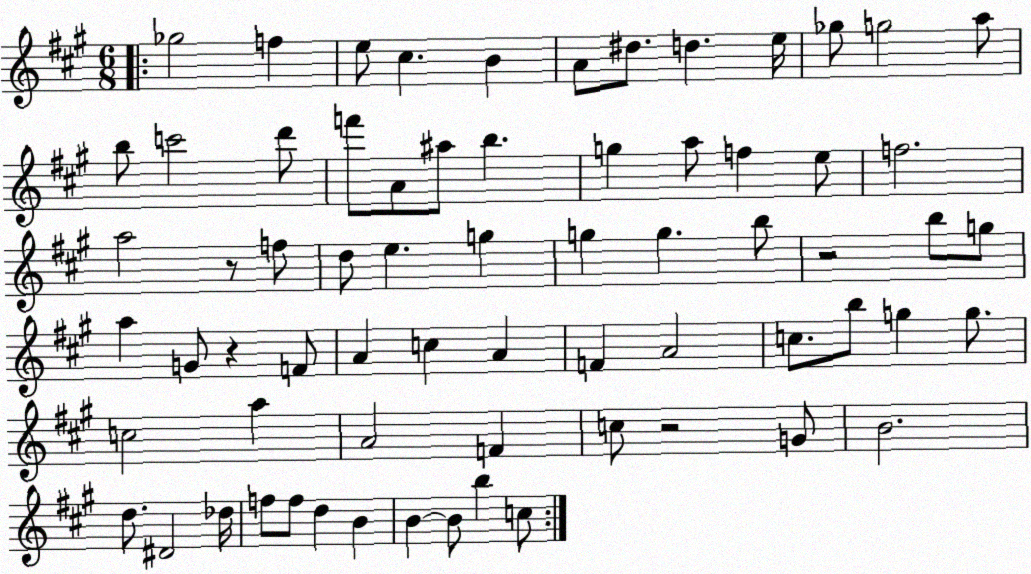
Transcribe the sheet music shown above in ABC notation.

X:1
T:
M:6/8
L:1/8
K:A
|: _g4 =f2 | e c3 B2 | A ^d3/2 =d3 e/2 | _g =g4 a |
b =c'4 d' | =f' A ^a b3 | =g2 a =f2 e | =f6 |
a4 z =f | d e3 =g2 | =g2 =g3 b | z4 b =g |
a2 =G z2 =F | A2 =c2 A2 | =F2 A4 | =c3/2 b =g2 =g3/2 |
=c4 a2 | A4 =F2 | =c z4 =G | B6 |
d3/2 ^D4 _d/2 | =f =f d2 B2 | B2- B b2 =c :|